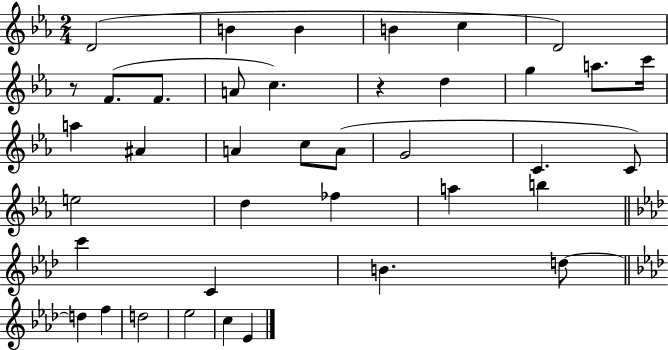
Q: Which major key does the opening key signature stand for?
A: Eb major